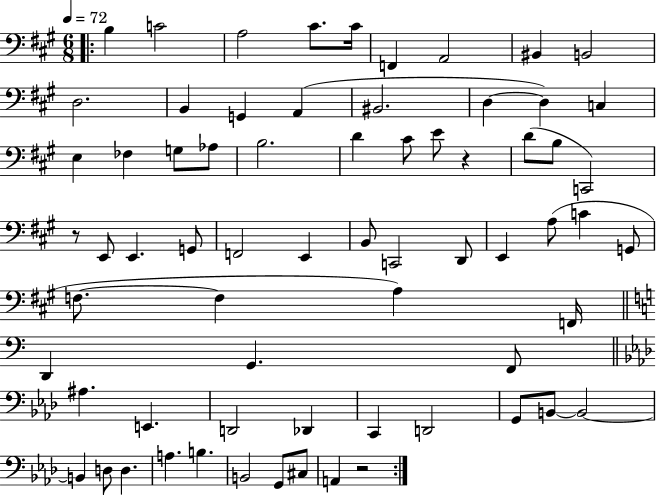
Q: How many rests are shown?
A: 3